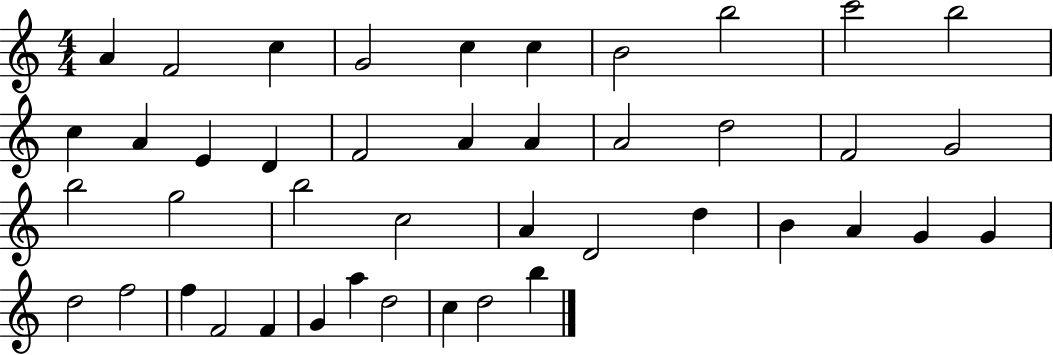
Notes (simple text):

A4/q F4/h C5/q G4/h C5/q C5/q B4/h B5/h C6/h B5/h C5/q A4/q E4/q D4/q F4/h A4/q A4/q A4/h D5/h F4/h G4/h B5/h G5/h B5/h C5/h A4/q D4/h D5/q B4/q A4/q G4/q G4/q D5/h F5/h F5/q F4/h F4/q G4/q A5/q D5/h C5/q D5/h B5/q